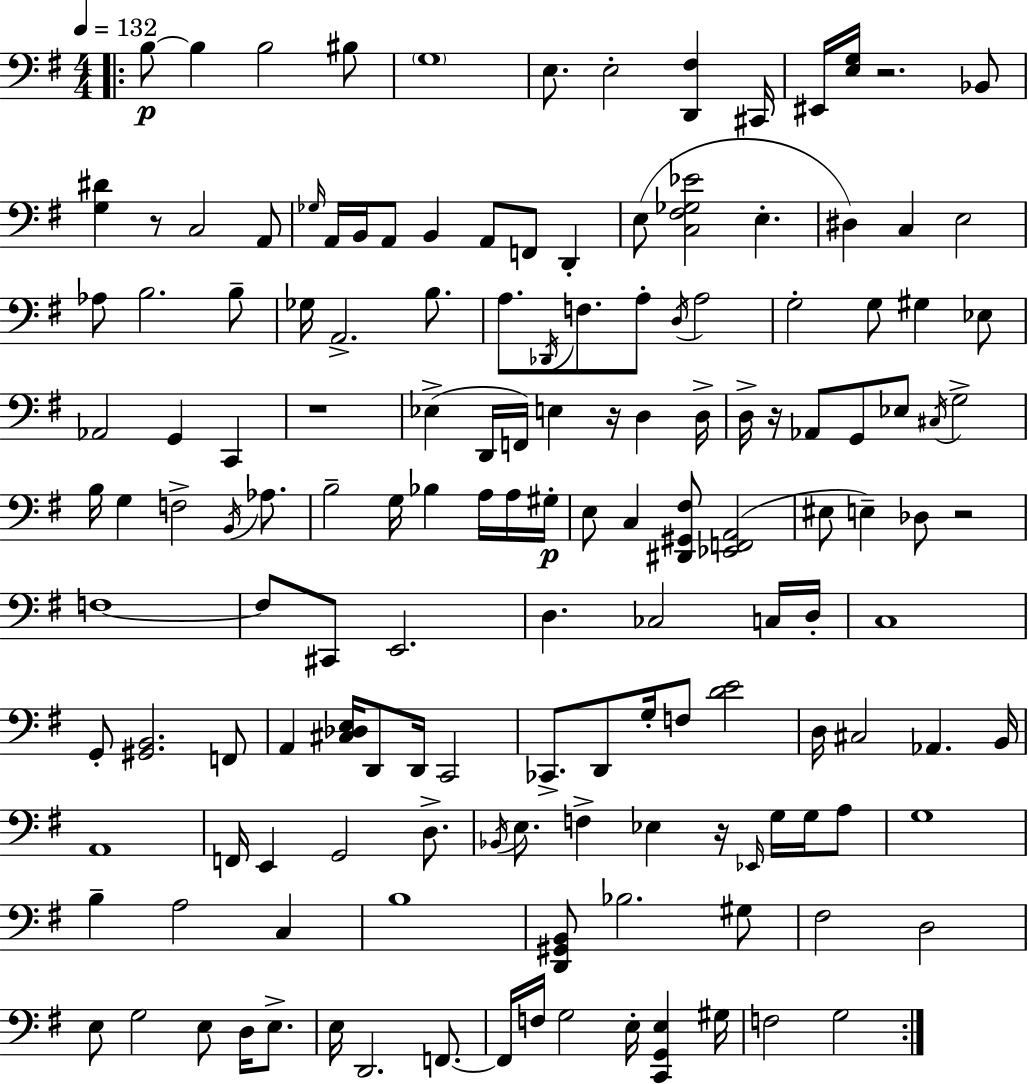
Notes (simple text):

B3/e B3/q B3/h B#3/e G3/w E3/e. E3/h [D2,F#3]/q C#2/s E#2/s [E3,G3]/s R/h. Bb2/e [G3,D#4]/q R/e C3/h A2/e {Gb3/s} A2/s B2/s A2/e B2/q A2/e F2/e D2/q E3/e [C3,F#3,Gb3,Eb4]/h E3/q. D#3/q C3/q E3/h Ab3/e B3/h. B3/e Gb3/s A2/h. B3/e. A3/e. {Db2/s} F3/e. A3/e {D3/s} A3/h G3/h G3/e G#3/q Eb3/e Ab2/h G2/q C2/q R/w Eb3/q D2/s F2/s E3/q R/s D3/q D3/s D3/s R/s Ab2/e G2/e Eb3/e {C#3/s} G3/h B3/s G3/q F3/h {B2/s} Ab3/e. B3/h G3/s Bb3/q A3/s A3/s G#3/s E3/e C3/q [D#2,G#2,F#3]/e [Eb2,F2,A2]/h E#3/e E3/q Db3/e R/h F3/w F3/e C#2/e E2/h. D3/q. Cb3/h C3/s D3/s C3/w G2/e [G#2,B2]/h. F2/e A2/q [C#3,Db3,E3]/s D2/e D2/s C2/h Cb2/e. D2/e G3/s F3/e [D4,E4]/h D3/s C#3/h Ab2/q. B2/s A2/w F2/s E2/q G2/h D3/e. {Bb2/s} E3/e. F3/q Eb3/q R/s {Eb2/s} G3/s G3/s A3/e G3/w B3/q A3/h C3/q B3/w [D2,G#2,B2]/e Bb3/h. G#3/e F#3/h D3/h E3/e G3/h E3/e D3/s E3/e. E3/s D2/h. F2/e. F2/s F3/s G3/h E3/s [C2,G2,E3]/q G#3/s F3/h G3/h